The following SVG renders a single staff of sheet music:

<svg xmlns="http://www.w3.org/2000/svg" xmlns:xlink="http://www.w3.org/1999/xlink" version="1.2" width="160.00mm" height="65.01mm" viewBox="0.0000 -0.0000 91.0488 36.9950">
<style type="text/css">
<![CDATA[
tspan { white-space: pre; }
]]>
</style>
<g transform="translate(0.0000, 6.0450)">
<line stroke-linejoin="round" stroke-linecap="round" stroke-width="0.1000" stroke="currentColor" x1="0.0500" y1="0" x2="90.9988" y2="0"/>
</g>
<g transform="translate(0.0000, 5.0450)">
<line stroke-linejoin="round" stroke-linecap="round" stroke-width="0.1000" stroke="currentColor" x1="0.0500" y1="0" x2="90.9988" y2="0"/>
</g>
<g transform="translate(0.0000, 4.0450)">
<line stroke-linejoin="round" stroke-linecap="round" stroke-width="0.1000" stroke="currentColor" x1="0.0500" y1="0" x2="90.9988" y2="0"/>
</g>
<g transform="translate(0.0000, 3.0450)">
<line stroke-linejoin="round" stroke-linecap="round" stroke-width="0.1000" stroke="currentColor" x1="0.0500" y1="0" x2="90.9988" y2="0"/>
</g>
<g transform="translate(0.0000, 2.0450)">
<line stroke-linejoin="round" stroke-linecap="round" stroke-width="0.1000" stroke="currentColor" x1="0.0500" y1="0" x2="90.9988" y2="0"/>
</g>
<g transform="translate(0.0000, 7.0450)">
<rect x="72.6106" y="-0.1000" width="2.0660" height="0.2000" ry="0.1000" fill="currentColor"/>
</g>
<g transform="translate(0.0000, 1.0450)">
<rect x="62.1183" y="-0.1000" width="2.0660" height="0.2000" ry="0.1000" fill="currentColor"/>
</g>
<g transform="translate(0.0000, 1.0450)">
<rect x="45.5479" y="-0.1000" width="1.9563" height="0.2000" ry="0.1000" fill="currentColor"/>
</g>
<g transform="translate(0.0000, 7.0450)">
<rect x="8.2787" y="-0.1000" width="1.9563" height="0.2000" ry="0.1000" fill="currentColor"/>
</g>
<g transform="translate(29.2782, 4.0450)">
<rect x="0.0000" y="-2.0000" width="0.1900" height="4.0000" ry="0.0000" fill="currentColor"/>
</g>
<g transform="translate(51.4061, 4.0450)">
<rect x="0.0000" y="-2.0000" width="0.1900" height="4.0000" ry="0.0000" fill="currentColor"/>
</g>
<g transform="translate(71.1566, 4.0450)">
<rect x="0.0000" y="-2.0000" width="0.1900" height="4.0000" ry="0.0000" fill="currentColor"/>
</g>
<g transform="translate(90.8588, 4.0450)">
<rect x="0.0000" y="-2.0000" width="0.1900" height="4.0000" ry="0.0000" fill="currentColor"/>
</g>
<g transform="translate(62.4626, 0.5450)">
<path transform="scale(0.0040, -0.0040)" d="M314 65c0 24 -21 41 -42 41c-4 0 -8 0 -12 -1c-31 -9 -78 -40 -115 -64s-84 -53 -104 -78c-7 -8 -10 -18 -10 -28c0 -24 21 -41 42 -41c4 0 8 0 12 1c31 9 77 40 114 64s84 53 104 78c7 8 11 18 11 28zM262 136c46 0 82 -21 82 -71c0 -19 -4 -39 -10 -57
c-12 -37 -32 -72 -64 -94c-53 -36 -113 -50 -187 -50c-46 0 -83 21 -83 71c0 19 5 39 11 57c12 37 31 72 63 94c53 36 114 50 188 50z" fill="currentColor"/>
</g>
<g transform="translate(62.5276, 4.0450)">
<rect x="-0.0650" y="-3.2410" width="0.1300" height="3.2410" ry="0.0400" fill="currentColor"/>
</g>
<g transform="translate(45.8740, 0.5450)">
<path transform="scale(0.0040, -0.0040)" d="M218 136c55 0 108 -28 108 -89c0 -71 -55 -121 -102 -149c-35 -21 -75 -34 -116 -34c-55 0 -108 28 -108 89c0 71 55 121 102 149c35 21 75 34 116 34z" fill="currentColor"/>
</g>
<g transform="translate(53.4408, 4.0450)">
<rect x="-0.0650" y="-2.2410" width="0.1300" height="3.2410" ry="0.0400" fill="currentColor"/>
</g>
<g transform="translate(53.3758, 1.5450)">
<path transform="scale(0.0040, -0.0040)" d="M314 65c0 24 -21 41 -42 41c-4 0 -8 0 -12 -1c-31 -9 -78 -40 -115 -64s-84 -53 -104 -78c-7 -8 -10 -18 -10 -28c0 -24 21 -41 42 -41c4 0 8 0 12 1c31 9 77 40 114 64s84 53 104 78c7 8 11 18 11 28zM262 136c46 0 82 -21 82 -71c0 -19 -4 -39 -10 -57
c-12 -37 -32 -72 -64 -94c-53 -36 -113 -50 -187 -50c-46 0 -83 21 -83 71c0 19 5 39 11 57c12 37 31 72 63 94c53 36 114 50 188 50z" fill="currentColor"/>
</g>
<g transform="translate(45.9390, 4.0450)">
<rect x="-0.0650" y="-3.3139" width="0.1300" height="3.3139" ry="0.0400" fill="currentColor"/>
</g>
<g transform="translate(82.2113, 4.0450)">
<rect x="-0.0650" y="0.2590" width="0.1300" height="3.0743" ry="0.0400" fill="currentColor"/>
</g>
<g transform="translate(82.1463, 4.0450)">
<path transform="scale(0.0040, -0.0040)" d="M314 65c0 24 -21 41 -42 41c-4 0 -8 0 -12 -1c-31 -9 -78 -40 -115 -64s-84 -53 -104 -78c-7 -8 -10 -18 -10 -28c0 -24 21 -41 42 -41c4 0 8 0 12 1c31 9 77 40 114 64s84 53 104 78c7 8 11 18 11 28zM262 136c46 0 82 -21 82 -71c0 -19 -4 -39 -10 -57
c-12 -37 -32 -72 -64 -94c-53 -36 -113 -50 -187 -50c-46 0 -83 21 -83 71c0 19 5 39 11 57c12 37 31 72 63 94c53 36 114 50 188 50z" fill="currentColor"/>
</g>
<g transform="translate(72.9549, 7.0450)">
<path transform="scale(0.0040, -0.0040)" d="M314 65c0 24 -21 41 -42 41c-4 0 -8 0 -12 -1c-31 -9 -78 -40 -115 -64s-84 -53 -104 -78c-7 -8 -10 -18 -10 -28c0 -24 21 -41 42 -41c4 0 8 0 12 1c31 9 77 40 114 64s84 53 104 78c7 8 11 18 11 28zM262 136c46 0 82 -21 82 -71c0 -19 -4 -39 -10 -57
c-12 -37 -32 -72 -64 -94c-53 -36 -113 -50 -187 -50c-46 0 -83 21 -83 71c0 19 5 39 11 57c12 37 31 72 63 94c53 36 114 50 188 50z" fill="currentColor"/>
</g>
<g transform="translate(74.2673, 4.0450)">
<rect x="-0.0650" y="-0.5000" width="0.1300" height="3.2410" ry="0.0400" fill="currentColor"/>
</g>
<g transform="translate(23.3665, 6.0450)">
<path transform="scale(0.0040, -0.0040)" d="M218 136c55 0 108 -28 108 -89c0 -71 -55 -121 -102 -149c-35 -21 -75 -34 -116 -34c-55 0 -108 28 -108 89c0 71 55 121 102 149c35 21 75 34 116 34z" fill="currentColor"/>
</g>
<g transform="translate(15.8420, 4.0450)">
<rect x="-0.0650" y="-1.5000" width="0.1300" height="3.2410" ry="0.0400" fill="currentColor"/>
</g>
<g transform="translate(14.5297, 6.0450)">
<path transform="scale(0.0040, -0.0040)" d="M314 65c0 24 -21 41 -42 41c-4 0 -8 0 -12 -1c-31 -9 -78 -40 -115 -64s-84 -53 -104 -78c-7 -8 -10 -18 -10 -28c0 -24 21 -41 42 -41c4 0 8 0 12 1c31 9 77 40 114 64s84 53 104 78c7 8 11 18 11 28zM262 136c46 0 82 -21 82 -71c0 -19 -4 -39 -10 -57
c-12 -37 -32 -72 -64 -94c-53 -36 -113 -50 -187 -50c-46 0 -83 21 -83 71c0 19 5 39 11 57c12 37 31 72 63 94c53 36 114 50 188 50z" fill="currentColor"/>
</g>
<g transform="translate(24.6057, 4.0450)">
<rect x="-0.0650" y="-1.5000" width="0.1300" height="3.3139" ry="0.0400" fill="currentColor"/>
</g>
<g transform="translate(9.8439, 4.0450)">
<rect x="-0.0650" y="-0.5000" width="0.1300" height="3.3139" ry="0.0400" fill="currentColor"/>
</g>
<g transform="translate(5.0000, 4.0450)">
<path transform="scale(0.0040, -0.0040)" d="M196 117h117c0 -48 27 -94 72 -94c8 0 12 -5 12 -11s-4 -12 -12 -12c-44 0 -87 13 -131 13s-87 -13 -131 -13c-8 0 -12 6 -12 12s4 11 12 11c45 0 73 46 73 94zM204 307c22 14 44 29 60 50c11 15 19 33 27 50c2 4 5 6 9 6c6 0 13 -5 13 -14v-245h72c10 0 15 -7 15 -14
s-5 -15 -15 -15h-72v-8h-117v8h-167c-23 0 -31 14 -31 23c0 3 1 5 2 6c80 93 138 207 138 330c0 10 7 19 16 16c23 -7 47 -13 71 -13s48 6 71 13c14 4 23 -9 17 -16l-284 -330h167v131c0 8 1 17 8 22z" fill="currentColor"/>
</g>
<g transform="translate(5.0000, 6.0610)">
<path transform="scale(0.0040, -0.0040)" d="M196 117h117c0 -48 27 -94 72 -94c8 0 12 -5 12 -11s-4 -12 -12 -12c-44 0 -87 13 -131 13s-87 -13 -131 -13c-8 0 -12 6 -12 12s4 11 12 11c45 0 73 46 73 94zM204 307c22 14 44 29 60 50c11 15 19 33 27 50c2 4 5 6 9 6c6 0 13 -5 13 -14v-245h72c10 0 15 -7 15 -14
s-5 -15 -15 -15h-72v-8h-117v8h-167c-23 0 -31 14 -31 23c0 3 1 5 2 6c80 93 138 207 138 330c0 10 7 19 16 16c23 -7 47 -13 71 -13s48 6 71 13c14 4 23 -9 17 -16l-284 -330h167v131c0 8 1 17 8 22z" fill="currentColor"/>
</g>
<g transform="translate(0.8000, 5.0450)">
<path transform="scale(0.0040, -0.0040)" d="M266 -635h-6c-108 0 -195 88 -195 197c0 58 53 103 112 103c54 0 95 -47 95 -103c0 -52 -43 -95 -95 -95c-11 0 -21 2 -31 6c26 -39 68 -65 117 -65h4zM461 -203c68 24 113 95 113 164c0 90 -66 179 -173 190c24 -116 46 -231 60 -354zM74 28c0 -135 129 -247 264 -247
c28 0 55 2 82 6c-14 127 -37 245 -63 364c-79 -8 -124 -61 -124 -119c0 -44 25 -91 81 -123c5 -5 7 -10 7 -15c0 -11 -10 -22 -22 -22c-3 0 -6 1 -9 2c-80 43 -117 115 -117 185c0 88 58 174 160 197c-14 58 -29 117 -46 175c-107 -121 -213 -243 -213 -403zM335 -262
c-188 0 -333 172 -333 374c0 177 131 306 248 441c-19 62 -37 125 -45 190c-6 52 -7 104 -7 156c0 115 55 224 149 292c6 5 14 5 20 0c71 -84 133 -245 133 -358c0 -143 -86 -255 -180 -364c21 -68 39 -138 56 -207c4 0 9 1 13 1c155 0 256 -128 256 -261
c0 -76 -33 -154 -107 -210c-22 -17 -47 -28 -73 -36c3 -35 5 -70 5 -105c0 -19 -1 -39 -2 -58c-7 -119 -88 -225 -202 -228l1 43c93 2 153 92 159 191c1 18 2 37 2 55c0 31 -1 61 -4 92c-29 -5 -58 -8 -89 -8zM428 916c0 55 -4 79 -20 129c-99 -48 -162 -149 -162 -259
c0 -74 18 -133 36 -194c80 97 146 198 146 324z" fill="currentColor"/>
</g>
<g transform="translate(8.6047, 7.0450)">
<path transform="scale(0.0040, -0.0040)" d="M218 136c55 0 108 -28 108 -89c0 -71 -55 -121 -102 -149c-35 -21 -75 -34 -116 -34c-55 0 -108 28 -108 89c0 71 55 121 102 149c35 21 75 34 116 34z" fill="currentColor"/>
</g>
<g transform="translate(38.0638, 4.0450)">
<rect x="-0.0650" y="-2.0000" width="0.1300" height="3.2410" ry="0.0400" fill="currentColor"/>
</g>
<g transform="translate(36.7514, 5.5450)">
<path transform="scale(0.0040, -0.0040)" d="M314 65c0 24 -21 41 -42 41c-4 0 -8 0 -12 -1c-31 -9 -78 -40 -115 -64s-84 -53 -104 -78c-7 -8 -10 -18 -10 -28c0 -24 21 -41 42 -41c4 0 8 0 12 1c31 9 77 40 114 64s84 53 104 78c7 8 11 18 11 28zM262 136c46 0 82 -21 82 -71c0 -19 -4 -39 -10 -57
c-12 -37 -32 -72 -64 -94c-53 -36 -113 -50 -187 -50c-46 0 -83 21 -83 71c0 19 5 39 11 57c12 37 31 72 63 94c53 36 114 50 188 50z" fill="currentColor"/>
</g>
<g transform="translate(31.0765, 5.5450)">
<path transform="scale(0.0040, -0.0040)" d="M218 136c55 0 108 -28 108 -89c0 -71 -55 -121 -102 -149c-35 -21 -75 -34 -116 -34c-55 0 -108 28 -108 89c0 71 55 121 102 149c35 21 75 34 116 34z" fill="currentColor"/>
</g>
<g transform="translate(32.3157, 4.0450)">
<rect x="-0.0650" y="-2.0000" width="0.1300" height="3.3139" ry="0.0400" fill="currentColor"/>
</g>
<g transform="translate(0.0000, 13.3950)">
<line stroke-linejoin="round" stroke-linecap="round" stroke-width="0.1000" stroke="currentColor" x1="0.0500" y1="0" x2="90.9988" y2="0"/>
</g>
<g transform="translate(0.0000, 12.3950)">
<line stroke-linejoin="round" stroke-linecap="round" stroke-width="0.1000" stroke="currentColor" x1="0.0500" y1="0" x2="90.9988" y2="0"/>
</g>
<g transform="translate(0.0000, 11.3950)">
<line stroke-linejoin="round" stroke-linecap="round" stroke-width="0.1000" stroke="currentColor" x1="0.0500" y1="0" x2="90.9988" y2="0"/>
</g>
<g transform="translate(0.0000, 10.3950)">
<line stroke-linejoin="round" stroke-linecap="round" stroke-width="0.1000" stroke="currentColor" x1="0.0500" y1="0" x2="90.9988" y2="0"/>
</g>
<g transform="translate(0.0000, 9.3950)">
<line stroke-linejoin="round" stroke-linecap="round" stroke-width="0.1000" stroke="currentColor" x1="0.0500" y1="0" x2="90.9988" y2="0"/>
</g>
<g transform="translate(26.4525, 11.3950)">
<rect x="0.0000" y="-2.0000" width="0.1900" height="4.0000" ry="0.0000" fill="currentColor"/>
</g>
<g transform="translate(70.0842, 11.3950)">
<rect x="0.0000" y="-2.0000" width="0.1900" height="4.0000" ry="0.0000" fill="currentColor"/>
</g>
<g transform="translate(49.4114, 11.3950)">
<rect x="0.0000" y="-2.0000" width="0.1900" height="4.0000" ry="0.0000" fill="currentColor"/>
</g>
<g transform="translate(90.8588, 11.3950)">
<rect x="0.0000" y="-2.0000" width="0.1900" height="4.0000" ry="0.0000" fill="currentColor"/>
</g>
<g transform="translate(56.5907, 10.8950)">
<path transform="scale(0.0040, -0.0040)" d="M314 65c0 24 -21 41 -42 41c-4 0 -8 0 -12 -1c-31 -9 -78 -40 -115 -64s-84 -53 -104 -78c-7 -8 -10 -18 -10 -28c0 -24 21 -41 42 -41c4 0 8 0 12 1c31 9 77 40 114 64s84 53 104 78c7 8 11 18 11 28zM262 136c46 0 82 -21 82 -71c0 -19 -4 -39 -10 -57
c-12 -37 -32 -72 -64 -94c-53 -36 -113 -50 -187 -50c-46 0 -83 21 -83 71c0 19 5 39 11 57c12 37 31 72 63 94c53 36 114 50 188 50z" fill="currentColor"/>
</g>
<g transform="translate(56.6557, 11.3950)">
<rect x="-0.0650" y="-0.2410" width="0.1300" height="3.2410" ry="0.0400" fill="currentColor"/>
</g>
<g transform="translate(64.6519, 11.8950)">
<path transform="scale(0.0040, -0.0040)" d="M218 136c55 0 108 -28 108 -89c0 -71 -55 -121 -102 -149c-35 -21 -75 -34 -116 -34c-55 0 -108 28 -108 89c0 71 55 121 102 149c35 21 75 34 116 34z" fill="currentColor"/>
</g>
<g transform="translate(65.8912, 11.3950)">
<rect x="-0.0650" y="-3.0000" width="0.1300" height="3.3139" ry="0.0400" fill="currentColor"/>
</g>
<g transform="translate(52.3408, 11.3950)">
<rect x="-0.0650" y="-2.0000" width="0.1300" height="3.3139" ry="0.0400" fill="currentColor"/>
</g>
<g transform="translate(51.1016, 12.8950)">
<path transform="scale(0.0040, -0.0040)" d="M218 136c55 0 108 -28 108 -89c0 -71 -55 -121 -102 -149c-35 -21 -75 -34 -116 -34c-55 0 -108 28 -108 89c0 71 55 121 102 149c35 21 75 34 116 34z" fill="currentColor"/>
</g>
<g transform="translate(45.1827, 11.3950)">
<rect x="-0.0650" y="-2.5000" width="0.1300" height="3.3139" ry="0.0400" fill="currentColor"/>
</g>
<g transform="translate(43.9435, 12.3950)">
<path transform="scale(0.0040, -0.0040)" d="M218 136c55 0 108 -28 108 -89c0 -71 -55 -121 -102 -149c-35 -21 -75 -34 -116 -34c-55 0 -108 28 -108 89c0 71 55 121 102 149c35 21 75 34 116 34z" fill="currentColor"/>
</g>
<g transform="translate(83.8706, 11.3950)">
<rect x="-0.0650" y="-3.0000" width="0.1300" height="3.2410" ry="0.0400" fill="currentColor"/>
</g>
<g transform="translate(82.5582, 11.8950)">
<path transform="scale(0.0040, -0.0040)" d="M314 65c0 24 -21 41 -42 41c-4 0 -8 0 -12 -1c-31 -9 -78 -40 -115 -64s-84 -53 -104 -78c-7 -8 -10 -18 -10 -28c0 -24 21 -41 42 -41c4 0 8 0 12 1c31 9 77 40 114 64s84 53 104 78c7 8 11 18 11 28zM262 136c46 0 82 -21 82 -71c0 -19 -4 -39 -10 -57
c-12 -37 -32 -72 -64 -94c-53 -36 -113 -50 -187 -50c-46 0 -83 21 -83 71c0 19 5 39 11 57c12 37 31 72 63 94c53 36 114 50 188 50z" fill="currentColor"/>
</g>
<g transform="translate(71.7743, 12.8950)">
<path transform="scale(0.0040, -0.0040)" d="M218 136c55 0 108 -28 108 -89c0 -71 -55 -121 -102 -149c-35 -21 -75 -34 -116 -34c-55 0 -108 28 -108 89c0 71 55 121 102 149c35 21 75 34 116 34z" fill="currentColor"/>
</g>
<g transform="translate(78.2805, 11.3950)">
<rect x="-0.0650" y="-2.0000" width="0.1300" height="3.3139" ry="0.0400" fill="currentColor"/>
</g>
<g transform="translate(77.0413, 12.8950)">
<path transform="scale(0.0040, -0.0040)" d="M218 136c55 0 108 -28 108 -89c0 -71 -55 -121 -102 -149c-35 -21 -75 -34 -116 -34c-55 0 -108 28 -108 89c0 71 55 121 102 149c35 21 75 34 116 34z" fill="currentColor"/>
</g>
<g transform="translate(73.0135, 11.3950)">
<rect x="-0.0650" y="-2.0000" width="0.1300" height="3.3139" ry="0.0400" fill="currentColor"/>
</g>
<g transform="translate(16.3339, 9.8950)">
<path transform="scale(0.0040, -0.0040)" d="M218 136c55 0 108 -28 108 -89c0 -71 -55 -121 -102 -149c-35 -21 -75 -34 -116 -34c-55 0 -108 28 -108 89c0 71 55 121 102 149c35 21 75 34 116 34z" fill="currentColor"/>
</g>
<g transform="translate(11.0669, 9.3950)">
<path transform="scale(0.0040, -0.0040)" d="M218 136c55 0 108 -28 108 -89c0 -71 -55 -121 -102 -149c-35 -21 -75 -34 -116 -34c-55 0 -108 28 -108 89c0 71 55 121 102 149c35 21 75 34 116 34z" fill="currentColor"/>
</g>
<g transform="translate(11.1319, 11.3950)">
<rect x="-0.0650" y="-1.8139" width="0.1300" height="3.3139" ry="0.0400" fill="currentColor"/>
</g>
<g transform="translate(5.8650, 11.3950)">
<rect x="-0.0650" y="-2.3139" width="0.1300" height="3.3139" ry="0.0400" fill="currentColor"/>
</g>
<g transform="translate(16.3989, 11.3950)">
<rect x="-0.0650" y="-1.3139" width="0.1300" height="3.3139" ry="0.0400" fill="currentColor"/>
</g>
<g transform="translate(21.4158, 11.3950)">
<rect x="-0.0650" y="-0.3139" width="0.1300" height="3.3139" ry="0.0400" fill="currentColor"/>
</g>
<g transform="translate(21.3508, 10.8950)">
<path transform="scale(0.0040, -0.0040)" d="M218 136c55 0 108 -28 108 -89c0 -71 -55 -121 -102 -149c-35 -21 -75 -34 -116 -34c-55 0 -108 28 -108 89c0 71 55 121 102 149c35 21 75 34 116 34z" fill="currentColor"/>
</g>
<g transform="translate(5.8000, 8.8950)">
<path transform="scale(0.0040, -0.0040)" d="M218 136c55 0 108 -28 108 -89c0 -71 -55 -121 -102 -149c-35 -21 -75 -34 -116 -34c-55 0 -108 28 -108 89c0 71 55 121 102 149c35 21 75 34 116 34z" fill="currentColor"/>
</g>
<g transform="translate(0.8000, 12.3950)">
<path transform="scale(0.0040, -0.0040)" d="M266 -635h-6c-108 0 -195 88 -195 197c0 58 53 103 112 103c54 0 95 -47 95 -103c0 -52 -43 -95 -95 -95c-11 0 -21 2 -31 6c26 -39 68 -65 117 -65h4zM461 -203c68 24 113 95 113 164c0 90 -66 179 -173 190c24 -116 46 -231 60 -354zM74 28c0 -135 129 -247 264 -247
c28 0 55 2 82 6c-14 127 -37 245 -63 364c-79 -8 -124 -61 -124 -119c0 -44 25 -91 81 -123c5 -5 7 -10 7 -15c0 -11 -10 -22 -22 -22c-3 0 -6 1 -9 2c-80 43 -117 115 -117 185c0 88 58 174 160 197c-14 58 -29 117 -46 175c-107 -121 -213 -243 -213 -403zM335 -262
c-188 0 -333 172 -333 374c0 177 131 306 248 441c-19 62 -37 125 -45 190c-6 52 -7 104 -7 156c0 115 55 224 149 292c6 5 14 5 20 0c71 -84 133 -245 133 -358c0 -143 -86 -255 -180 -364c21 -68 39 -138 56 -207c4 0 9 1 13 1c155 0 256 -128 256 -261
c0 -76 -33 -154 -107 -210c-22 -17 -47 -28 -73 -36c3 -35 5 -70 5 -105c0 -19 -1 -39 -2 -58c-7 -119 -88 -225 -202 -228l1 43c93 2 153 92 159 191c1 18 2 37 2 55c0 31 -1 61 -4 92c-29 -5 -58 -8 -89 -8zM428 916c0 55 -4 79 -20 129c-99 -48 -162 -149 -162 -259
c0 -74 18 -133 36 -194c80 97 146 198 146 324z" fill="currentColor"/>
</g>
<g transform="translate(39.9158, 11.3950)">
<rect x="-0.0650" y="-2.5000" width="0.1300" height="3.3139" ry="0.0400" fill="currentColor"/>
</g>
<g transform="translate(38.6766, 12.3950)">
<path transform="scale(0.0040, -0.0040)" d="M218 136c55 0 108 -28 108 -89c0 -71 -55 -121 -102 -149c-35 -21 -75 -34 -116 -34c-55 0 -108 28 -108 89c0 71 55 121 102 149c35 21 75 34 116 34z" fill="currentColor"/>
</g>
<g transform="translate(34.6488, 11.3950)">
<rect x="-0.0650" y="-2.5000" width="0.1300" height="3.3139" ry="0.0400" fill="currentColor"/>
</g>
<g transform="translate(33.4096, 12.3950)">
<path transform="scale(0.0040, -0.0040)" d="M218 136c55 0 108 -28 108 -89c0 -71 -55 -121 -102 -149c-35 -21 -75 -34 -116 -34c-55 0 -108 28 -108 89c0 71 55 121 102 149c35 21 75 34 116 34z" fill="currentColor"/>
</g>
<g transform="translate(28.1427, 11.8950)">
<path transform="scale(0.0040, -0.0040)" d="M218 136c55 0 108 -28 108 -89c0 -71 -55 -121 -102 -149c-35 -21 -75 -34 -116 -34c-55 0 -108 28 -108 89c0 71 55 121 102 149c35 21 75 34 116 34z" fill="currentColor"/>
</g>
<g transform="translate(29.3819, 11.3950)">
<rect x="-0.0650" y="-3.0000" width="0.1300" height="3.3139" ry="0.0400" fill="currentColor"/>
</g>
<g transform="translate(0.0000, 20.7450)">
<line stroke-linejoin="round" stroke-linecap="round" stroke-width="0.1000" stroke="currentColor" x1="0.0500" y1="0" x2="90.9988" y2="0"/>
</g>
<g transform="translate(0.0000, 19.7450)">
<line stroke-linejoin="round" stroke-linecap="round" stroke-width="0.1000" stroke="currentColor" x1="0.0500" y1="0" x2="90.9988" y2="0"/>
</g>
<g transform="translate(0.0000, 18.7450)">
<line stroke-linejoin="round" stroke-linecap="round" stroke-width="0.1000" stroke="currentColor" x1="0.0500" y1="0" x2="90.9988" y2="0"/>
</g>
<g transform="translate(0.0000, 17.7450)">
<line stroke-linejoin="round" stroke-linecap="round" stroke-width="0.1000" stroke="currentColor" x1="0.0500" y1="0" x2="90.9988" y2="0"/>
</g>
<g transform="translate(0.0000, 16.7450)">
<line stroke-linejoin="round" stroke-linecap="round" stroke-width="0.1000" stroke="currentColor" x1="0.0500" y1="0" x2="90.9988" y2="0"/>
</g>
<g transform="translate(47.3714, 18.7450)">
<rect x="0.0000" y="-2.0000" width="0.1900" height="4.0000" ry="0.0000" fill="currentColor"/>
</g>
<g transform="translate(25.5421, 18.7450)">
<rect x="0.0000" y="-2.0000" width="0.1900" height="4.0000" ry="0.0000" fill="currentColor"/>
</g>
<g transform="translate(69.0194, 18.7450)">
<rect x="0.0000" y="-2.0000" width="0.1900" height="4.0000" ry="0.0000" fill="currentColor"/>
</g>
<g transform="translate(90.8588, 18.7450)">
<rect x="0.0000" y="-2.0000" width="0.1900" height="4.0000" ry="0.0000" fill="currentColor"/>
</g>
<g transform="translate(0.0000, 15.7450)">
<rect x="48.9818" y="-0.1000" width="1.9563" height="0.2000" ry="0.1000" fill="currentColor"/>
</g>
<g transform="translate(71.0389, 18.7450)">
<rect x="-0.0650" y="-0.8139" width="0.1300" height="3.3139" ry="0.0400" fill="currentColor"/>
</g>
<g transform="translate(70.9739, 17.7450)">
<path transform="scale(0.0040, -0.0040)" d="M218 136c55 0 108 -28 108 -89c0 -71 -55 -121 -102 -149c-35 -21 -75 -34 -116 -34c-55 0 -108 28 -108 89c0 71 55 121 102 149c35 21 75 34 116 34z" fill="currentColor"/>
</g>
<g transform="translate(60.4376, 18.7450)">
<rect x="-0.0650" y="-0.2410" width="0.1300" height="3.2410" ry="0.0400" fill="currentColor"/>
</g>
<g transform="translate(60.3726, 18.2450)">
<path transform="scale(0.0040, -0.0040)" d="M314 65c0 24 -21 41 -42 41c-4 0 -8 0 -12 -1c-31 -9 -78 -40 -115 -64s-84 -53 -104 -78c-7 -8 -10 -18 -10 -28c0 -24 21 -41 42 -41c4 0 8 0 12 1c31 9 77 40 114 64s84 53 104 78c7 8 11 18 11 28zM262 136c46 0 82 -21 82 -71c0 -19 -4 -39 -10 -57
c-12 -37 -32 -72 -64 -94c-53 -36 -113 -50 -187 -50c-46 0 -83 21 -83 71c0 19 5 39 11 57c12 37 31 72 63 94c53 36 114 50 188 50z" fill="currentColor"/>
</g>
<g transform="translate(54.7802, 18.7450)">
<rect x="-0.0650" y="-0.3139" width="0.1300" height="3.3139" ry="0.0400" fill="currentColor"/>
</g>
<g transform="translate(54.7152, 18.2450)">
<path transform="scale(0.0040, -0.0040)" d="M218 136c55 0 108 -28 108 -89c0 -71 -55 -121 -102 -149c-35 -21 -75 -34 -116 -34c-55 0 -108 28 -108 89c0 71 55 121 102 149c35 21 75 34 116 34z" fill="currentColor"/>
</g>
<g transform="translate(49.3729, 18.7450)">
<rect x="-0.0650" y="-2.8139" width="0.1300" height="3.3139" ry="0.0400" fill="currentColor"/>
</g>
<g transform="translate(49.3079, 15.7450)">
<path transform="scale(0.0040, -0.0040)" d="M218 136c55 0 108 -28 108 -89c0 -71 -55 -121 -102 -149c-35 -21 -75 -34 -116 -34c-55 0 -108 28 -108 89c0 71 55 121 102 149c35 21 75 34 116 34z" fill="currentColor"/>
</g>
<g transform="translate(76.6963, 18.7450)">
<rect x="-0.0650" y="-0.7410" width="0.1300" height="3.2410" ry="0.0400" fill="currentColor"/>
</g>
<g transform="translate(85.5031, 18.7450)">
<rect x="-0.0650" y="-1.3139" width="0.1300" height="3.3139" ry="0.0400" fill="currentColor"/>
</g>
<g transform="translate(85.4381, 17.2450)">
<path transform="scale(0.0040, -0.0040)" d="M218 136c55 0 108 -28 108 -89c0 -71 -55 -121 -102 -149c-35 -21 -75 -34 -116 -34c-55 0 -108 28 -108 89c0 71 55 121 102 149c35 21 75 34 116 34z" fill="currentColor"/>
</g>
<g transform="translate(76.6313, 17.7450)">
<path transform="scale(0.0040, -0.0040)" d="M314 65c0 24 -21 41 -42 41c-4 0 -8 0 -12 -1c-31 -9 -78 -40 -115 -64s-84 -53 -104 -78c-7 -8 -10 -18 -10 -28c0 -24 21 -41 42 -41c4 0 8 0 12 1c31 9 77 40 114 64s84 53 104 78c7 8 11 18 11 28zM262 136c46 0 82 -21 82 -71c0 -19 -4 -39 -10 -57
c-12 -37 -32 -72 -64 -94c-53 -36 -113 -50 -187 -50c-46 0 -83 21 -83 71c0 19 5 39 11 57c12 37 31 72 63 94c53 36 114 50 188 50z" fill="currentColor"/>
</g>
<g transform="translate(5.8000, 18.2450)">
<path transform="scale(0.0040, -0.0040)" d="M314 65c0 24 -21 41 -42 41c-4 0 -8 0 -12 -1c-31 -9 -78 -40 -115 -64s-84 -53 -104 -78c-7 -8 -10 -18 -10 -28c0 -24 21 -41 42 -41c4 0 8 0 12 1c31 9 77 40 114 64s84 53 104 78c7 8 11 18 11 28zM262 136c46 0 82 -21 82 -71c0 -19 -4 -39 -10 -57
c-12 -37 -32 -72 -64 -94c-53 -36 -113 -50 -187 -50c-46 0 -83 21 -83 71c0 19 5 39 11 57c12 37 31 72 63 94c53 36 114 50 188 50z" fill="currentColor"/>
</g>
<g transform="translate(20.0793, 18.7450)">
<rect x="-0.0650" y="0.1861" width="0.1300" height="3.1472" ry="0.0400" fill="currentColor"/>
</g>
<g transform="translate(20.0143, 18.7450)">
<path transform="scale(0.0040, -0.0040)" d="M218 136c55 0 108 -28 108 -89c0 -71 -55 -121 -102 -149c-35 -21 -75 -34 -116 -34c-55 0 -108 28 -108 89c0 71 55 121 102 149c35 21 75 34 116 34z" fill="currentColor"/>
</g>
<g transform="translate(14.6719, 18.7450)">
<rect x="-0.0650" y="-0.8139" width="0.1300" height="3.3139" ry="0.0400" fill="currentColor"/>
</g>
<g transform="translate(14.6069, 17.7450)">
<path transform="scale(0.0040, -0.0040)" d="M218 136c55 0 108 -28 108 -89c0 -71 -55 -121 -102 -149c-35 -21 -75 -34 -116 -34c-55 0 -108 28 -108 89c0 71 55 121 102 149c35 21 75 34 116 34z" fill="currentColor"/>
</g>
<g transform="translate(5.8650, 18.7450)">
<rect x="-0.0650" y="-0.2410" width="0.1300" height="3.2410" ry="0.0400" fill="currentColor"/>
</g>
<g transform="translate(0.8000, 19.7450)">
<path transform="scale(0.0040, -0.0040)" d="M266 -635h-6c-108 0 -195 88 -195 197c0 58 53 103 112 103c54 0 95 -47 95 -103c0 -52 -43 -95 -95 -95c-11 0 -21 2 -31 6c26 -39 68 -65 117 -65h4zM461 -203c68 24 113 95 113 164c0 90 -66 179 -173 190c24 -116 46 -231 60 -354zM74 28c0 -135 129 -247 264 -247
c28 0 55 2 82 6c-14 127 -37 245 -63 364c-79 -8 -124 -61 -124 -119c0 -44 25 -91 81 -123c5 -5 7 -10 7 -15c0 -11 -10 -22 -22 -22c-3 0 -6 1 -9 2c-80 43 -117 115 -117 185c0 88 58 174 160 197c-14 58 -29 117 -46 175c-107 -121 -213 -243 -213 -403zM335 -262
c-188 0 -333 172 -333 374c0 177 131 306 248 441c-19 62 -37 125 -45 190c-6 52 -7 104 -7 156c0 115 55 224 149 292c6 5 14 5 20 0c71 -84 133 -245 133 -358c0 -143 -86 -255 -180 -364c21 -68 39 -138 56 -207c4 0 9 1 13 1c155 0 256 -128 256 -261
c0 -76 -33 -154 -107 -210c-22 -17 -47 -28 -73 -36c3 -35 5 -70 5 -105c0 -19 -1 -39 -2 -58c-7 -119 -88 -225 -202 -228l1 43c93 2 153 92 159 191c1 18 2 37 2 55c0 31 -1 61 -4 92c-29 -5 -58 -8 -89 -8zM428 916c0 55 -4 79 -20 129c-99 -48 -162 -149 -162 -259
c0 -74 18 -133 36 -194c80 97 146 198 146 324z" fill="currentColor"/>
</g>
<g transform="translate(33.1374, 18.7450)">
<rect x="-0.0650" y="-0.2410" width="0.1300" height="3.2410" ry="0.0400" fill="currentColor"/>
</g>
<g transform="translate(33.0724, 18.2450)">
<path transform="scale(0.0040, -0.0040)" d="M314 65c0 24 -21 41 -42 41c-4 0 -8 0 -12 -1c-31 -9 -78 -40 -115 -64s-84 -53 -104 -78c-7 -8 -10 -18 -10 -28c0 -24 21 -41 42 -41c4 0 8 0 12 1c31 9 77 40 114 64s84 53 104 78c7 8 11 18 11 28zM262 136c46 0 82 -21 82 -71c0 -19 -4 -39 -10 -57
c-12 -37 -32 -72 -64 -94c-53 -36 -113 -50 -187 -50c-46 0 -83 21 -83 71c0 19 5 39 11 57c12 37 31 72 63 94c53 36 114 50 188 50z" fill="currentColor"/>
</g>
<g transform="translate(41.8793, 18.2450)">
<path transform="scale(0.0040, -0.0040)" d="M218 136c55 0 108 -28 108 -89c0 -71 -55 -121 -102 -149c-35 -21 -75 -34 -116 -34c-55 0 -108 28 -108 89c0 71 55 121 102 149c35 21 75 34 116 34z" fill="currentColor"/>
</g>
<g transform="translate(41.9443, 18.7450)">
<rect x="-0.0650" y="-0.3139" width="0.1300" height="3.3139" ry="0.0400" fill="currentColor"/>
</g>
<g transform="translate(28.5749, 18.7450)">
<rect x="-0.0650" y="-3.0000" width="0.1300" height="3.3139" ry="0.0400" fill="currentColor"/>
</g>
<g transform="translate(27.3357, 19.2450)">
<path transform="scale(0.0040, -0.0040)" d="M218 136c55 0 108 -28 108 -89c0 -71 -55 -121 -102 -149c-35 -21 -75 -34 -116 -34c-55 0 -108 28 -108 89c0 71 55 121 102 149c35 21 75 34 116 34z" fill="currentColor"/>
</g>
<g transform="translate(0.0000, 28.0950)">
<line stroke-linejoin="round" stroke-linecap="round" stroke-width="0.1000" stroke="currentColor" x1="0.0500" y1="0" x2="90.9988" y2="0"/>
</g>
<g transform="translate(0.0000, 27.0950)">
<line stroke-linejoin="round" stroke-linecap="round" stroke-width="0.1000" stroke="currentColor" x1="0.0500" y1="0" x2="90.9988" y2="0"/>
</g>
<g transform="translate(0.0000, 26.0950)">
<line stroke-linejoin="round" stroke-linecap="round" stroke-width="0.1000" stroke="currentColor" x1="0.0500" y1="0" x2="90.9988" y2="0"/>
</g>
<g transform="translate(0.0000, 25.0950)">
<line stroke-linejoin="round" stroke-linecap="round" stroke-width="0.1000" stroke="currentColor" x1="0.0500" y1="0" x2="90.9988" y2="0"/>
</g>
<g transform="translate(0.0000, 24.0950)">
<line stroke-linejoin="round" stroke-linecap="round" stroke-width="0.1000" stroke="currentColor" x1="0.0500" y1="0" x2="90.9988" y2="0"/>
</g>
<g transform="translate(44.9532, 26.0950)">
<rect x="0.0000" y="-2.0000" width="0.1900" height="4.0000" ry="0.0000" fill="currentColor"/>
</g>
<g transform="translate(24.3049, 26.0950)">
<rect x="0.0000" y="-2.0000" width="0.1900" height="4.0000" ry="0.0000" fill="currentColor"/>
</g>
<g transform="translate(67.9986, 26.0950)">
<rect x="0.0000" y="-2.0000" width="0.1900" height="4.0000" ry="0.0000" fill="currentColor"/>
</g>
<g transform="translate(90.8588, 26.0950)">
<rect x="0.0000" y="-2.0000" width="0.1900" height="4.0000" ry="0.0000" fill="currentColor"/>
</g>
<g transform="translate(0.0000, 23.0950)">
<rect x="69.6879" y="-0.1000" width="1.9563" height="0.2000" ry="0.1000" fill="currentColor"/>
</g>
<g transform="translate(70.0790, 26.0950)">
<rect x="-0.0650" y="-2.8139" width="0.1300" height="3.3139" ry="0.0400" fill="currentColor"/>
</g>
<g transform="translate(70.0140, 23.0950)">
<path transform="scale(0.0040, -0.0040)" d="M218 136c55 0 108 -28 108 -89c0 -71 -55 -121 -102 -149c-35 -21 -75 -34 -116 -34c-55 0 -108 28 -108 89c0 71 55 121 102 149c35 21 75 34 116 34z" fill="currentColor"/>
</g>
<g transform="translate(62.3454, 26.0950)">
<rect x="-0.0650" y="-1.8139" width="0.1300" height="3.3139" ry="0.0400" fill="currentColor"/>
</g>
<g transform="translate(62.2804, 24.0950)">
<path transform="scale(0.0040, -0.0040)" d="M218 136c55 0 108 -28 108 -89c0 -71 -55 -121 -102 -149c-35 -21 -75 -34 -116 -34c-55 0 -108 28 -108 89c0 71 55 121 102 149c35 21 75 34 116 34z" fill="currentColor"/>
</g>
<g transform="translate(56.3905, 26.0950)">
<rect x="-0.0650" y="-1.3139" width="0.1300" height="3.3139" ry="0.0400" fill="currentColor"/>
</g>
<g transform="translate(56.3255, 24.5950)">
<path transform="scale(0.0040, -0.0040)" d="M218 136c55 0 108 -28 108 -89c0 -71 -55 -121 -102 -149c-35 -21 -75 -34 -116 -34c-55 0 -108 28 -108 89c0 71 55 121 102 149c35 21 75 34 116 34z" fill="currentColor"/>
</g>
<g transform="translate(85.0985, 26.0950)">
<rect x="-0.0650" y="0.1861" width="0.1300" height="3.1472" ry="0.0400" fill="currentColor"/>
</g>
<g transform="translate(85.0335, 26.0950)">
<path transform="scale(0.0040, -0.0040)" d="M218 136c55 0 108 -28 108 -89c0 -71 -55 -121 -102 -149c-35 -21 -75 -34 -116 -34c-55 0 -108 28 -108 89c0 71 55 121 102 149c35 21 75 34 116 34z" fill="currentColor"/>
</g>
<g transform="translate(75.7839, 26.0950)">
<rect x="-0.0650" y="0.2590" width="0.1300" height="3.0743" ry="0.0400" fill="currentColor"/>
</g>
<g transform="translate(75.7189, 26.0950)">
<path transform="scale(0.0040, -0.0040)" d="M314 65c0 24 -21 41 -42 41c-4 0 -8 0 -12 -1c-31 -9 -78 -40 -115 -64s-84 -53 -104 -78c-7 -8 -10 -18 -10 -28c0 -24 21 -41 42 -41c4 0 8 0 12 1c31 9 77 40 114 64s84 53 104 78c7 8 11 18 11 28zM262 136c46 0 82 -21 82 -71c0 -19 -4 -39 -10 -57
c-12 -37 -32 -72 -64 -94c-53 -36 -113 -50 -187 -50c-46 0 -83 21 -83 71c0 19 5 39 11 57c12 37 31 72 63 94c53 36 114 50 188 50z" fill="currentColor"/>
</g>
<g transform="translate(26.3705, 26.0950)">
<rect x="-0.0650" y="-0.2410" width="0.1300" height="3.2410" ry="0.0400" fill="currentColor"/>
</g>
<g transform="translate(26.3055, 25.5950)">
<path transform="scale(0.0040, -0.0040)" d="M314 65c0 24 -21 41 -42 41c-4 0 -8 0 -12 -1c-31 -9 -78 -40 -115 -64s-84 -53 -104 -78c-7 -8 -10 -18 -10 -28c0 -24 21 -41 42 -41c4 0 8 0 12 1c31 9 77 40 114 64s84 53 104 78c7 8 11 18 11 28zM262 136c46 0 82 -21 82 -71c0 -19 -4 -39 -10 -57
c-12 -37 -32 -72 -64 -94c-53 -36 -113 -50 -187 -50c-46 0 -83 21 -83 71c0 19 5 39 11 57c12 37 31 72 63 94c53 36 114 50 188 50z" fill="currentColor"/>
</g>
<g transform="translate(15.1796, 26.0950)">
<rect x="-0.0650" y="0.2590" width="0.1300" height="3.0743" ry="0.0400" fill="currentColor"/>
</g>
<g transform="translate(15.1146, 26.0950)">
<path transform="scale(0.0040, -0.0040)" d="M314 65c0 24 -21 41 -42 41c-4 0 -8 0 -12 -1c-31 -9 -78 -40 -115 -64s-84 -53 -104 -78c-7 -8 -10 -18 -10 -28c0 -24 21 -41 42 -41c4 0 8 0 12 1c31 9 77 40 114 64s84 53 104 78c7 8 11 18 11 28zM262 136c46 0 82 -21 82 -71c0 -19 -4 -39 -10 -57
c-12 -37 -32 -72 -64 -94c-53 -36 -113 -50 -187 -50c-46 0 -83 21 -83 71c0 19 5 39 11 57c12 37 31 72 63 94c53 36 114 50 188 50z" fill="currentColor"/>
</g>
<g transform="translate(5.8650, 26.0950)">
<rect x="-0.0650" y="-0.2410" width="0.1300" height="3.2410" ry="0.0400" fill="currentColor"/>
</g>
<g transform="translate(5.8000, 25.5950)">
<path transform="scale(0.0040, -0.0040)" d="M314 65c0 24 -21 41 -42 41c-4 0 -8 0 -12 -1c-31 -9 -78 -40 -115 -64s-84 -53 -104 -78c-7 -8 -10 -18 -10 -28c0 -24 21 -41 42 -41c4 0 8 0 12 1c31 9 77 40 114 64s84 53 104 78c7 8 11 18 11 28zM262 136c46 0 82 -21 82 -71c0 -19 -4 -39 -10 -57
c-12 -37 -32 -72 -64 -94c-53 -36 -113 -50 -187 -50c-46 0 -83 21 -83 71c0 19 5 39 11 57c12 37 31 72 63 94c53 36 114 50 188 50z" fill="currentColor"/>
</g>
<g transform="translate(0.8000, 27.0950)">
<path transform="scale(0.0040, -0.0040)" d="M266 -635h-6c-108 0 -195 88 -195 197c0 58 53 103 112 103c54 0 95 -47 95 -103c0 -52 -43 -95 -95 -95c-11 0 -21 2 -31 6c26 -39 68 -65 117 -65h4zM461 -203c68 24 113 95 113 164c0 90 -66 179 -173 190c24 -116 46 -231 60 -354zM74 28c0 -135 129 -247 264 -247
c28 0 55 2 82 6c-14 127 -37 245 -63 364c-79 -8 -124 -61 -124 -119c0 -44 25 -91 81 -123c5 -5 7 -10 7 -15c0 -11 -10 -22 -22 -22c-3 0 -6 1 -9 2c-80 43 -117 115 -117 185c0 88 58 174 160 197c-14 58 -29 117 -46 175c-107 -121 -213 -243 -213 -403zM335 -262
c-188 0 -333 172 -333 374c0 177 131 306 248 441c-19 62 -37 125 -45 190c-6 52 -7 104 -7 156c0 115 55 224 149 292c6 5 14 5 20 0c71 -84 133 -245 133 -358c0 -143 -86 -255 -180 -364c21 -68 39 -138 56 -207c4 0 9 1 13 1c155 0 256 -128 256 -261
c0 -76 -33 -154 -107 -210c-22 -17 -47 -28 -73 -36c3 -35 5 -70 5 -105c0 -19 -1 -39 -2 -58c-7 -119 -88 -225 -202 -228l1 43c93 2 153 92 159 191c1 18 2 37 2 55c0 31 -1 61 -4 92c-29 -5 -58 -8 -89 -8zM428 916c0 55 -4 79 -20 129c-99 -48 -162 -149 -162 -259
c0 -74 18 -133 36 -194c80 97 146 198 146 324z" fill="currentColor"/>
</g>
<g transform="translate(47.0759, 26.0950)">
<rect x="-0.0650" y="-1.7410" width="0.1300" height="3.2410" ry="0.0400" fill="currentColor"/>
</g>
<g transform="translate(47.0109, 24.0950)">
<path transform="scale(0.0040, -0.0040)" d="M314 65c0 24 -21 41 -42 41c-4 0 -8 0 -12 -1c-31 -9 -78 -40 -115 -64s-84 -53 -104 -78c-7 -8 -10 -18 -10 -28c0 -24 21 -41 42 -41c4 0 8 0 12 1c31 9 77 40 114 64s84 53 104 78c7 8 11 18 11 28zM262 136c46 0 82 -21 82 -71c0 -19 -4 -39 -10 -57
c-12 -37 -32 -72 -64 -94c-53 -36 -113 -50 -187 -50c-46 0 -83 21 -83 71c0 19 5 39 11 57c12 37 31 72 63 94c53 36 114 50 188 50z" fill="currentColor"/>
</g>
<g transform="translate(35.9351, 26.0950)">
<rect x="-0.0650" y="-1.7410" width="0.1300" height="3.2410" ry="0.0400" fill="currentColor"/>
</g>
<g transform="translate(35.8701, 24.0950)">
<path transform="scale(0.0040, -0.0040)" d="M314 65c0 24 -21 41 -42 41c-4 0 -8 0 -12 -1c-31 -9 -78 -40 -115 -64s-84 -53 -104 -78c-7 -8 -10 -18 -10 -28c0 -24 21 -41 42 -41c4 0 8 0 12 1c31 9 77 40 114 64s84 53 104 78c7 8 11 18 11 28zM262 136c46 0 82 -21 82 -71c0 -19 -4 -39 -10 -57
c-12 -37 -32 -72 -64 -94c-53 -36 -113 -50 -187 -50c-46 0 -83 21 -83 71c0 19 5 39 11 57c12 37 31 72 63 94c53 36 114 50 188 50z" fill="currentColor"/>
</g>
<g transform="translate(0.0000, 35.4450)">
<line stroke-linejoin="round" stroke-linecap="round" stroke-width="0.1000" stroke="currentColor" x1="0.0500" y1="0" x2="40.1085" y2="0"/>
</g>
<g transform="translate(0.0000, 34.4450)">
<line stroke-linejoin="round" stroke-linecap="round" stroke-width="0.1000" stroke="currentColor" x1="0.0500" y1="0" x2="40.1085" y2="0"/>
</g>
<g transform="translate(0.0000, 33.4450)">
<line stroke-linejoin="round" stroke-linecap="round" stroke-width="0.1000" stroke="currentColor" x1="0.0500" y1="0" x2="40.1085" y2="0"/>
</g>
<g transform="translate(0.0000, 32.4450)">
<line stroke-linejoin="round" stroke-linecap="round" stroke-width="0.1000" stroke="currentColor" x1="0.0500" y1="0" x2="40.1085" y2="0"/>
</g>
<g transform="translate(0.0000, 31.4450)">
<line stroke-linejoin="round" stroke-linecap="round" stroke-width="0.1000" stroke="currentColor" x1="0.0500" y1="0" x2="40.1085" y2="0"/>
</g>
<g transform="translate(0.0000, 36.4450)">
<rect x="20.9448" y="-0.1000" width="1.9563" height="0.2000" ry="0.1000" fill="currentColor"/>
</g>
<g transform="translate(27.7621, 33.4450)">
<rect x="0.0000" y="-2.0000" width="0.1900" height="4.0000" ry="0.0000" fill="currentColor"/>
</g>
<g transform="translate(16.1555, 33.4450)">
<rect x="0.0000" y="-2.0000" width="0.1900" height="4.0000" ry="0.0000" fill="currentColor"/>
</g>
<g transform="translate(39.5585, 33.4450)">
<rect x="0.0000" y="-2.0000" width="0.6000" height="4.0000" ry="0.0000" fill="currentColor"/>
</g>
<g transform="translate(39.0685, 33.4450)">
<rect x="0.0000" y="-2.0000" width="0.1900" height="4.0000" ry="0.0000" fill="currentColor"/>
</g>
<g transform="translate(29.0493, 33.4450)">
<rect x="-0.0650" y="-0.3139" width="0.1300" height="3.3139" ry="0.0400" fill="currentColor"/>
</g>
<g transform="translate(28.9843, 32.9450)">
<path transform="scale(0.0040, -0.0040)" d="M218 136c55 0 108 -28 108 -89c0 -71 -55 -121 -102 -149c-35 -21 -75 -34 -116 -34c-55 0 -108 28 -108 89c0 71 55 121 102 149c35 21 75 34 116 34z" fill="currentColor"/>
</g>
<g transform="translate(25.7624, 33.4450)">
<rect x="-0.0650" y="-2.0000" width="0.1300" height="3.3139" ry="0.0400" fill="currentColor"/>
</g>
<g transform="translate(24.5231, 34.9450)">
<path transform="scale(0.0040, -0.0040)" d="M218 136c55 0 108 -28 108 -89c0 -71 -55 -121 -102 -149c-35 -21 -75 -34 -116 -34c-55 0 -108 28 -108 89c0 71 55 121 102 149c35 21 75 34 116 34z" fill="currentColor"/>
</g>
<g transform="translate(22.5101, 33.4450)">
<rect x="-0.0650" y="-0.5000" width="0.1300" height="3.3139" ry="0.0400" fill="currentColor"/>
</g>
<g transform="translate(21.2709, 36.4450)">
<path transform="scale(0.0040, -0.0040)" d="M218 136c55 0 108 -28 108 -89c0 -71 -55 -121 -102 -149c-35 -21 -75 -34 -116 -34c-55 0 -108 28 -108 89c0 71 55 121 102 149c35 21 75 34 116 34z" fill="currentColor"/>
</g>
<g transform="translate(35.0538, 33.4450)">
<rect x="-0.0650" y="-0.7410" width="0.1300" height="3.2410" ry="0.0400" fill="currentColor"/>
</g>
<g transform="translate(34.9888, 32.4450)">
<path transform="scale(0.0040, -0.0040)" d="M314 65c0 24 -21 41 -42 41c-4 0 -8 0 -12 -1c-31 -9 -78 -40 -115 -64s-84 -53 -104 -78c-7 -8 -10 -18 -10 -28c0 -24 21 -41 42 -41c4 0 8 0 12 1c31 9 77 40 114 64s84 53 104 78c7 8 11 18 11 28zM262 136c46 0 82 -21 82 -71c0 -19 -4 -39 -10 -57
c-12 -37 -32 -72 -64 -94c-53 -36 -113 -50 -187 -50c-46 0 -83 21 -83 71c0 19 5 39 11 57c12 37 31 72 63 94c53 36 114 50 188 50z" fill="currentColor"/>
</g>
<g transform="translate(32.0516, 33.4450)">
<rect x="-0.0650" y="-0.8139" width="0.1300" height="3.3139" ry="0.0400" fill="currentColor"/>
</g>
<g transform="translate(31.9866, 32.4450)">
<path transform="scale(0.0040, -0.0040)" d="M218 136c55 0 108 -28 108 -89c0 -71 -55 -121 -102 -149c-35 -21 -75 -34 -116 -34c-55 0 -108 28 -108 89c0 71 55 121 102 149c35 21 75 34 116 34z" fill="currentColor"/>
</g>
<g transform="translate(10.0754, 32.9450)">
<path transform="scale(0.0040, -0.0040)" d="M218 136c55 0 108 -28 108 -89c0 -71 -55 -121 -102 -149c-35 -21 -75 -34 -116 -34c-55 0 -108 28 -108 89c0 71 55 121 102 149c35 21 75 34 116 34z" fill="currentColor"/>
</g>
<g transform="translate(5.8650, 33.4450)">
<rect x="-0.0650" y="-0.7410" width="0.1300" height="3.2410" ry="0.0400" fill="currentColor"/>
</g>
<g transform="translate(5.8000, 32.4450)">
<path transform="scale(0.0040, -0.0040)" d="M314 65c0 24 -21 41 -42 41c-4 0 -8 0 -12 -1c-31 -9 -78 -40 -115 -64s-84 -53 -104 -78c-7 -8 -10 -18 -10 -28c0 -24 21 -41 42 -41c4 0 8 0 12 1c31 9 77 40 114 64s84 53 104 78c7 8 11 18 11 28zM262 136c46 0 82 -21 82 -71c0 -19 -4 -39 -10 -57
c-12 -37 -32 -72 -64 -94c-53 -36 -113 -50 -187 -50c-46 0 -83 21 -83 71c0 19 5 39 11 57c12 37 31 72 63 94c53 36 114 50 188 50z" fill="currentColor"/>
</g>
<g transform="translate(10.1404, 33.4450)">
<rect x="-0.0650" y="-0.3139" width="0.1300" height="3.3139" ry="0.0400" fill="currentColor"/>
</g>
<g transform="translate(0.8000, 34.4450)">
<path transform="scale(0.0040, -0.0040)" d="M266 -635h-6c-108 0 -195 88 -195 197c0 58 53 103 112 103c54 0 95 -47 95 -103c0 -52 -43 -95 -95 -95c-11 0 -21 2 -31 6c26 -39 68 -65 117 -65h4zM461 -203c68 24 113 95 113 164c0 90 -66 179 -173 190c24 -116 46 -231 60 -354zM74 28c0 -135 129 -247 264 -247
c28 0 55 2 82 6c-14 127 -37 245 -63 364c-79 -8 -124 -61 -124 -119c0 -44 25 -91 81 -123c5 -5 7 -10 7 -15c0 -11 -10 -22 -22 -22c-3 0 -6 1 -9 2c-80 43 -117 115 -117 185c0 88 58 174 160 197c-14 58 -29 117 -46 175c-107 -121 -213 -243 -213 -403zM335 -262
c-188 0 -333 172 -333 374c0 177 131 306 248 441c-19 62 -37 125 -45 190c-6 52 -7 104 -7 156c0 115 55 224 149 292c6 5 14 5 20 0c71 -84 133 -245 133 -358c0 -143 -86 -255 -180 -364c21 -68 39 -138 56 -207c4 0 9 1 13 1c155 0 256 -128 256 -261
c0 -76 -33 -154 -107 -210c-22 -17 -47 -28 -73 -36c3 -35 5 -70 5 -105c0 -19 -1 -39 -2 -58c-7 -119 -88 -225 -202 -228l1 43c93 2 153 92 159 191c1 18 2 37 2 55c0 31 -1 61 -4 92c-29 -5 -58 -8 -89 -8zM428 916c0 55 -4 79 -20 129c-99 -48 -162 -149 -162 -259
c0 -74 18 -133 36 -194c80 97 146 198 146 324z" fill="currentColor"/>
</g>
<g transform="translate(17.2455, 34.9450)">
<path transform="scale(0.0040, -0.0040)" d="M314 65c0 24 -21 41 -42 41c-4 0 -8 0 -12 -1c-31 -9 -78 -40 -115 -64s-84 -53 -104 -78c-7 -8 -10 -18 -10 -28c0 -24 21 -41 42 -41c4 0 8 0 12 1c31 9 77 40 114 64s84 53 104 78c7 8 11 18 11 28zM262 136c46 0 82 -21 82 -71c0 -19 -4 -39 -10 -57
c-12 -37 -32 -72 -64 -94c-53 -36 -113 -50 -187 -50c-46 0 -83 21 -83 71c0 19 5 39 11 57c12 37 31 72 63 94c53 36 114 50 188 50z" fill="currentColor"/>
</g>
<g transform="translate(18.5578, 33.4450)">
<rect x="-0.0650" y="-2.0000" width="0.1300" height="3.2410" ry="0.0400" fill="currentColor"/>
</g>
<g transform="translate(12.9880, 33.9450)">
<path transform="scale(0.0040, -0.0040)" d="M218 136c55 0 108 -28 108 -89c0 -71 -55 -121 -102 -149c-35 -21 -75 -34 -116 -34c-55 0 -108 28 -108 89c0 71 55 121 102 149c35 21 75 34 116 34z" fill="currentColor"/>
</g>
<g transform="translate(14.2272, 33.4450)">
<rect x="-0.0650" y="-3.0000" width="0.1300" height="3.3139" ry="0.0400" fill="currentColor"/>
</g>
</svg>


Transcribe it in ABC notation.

X:1
T:
M:4/4
L:1/8
K:C
C2 E4 E2 | F2 F4 b2 | g4 b4 | C4 B4 |
g2 f2 e2 c2 | A2 G2 G2 G2 | F2 c4 A2 | F2 F2 A4 |
c4 d2 B2 | A2 c4 c2 | a2 c2 c4 | d2 d4 e2 |
c4 B4 | c4 f4 | f4 e2 f2 | a2 B4 B2 |
d4 c2 A2 | F4 C2 F2 | c2 d2 d4 |]